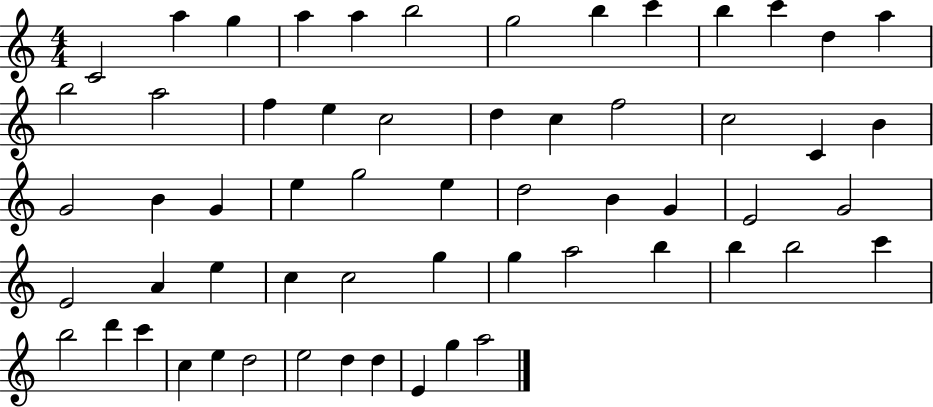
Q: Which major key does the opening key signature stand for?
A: C major